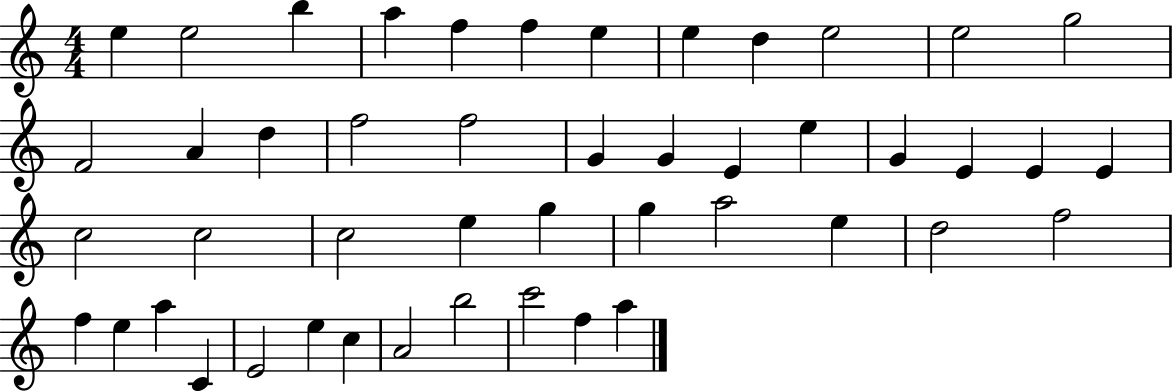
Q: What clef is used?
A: treble